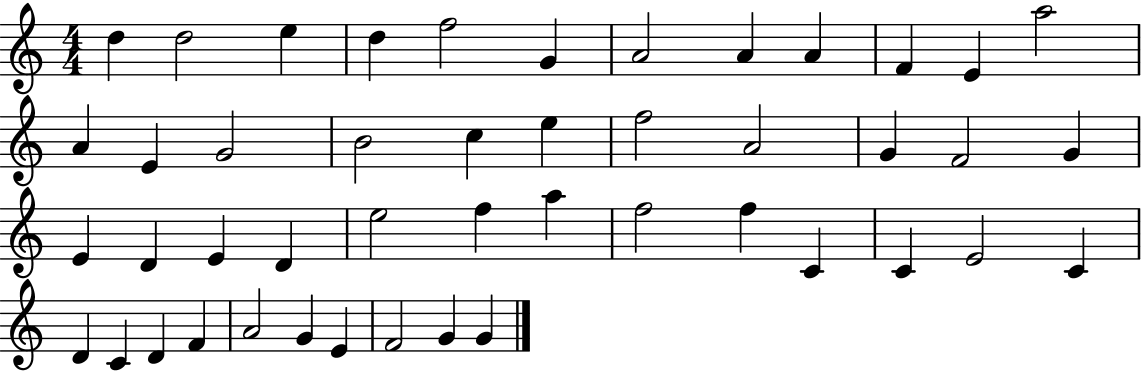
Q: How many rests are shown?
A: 0